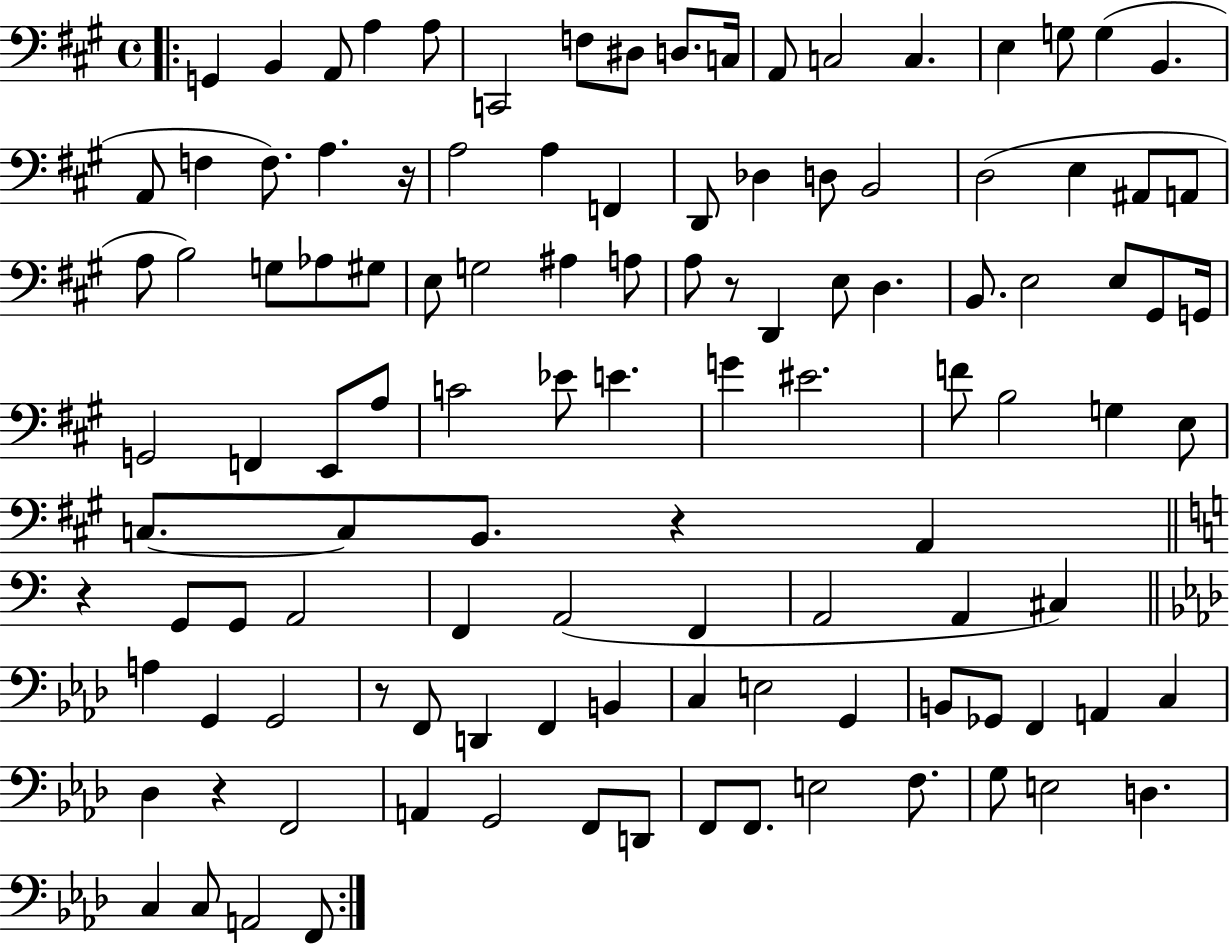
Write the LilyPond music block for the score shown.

{
  \clef bass
  \time 4/4
  \defaultTimeSignature
  \key a \major
  \repeat volta 2 { \bar ".|:" g,4 b,4 a,8 a4 a8 | c,2 f8 dis8 d8. c16 | a,8 c2 c4. | e4 g8 g4( b,4. | \break a,8 f4 f8.) a4. r16 | a2 a4 f,4 | d,8 des4 d8 b,2 | d2( e4 ais,8 a,8 | \break a8 b2) g8 aes8 gis8 | e8 g2 ais4 a8 | a8 r8 d,4 e8 d4. | b,8. e2 e8 gis,8 g,16 | \break g,2 f,4 e,8 a8 | c'2 ees'8 e'4. | g'4 eis'2. | f'8 b2 g4 e8 | \break c8.~ c8 b,8. r4 a,4 | \bar "||" \break \key a \minor r4 g,8 g,8 a,2 | f,4 a,2( f,4 | a,2 a,4 cis4) | \bar "||" \break \key aes \major a4 g,4 g,2 | r8 f,8 d,4 f,4 b,4 | c4 e2 g,4 | b,8 ges,8 f,4 a,4 c4 | \break des4 r4 f,2 | a,4 g,2 f,8 d,8 | f,8 f,8. e2 f8. | g8 e2 d4. | \break c4 c8 a,2 f,8 | }
}